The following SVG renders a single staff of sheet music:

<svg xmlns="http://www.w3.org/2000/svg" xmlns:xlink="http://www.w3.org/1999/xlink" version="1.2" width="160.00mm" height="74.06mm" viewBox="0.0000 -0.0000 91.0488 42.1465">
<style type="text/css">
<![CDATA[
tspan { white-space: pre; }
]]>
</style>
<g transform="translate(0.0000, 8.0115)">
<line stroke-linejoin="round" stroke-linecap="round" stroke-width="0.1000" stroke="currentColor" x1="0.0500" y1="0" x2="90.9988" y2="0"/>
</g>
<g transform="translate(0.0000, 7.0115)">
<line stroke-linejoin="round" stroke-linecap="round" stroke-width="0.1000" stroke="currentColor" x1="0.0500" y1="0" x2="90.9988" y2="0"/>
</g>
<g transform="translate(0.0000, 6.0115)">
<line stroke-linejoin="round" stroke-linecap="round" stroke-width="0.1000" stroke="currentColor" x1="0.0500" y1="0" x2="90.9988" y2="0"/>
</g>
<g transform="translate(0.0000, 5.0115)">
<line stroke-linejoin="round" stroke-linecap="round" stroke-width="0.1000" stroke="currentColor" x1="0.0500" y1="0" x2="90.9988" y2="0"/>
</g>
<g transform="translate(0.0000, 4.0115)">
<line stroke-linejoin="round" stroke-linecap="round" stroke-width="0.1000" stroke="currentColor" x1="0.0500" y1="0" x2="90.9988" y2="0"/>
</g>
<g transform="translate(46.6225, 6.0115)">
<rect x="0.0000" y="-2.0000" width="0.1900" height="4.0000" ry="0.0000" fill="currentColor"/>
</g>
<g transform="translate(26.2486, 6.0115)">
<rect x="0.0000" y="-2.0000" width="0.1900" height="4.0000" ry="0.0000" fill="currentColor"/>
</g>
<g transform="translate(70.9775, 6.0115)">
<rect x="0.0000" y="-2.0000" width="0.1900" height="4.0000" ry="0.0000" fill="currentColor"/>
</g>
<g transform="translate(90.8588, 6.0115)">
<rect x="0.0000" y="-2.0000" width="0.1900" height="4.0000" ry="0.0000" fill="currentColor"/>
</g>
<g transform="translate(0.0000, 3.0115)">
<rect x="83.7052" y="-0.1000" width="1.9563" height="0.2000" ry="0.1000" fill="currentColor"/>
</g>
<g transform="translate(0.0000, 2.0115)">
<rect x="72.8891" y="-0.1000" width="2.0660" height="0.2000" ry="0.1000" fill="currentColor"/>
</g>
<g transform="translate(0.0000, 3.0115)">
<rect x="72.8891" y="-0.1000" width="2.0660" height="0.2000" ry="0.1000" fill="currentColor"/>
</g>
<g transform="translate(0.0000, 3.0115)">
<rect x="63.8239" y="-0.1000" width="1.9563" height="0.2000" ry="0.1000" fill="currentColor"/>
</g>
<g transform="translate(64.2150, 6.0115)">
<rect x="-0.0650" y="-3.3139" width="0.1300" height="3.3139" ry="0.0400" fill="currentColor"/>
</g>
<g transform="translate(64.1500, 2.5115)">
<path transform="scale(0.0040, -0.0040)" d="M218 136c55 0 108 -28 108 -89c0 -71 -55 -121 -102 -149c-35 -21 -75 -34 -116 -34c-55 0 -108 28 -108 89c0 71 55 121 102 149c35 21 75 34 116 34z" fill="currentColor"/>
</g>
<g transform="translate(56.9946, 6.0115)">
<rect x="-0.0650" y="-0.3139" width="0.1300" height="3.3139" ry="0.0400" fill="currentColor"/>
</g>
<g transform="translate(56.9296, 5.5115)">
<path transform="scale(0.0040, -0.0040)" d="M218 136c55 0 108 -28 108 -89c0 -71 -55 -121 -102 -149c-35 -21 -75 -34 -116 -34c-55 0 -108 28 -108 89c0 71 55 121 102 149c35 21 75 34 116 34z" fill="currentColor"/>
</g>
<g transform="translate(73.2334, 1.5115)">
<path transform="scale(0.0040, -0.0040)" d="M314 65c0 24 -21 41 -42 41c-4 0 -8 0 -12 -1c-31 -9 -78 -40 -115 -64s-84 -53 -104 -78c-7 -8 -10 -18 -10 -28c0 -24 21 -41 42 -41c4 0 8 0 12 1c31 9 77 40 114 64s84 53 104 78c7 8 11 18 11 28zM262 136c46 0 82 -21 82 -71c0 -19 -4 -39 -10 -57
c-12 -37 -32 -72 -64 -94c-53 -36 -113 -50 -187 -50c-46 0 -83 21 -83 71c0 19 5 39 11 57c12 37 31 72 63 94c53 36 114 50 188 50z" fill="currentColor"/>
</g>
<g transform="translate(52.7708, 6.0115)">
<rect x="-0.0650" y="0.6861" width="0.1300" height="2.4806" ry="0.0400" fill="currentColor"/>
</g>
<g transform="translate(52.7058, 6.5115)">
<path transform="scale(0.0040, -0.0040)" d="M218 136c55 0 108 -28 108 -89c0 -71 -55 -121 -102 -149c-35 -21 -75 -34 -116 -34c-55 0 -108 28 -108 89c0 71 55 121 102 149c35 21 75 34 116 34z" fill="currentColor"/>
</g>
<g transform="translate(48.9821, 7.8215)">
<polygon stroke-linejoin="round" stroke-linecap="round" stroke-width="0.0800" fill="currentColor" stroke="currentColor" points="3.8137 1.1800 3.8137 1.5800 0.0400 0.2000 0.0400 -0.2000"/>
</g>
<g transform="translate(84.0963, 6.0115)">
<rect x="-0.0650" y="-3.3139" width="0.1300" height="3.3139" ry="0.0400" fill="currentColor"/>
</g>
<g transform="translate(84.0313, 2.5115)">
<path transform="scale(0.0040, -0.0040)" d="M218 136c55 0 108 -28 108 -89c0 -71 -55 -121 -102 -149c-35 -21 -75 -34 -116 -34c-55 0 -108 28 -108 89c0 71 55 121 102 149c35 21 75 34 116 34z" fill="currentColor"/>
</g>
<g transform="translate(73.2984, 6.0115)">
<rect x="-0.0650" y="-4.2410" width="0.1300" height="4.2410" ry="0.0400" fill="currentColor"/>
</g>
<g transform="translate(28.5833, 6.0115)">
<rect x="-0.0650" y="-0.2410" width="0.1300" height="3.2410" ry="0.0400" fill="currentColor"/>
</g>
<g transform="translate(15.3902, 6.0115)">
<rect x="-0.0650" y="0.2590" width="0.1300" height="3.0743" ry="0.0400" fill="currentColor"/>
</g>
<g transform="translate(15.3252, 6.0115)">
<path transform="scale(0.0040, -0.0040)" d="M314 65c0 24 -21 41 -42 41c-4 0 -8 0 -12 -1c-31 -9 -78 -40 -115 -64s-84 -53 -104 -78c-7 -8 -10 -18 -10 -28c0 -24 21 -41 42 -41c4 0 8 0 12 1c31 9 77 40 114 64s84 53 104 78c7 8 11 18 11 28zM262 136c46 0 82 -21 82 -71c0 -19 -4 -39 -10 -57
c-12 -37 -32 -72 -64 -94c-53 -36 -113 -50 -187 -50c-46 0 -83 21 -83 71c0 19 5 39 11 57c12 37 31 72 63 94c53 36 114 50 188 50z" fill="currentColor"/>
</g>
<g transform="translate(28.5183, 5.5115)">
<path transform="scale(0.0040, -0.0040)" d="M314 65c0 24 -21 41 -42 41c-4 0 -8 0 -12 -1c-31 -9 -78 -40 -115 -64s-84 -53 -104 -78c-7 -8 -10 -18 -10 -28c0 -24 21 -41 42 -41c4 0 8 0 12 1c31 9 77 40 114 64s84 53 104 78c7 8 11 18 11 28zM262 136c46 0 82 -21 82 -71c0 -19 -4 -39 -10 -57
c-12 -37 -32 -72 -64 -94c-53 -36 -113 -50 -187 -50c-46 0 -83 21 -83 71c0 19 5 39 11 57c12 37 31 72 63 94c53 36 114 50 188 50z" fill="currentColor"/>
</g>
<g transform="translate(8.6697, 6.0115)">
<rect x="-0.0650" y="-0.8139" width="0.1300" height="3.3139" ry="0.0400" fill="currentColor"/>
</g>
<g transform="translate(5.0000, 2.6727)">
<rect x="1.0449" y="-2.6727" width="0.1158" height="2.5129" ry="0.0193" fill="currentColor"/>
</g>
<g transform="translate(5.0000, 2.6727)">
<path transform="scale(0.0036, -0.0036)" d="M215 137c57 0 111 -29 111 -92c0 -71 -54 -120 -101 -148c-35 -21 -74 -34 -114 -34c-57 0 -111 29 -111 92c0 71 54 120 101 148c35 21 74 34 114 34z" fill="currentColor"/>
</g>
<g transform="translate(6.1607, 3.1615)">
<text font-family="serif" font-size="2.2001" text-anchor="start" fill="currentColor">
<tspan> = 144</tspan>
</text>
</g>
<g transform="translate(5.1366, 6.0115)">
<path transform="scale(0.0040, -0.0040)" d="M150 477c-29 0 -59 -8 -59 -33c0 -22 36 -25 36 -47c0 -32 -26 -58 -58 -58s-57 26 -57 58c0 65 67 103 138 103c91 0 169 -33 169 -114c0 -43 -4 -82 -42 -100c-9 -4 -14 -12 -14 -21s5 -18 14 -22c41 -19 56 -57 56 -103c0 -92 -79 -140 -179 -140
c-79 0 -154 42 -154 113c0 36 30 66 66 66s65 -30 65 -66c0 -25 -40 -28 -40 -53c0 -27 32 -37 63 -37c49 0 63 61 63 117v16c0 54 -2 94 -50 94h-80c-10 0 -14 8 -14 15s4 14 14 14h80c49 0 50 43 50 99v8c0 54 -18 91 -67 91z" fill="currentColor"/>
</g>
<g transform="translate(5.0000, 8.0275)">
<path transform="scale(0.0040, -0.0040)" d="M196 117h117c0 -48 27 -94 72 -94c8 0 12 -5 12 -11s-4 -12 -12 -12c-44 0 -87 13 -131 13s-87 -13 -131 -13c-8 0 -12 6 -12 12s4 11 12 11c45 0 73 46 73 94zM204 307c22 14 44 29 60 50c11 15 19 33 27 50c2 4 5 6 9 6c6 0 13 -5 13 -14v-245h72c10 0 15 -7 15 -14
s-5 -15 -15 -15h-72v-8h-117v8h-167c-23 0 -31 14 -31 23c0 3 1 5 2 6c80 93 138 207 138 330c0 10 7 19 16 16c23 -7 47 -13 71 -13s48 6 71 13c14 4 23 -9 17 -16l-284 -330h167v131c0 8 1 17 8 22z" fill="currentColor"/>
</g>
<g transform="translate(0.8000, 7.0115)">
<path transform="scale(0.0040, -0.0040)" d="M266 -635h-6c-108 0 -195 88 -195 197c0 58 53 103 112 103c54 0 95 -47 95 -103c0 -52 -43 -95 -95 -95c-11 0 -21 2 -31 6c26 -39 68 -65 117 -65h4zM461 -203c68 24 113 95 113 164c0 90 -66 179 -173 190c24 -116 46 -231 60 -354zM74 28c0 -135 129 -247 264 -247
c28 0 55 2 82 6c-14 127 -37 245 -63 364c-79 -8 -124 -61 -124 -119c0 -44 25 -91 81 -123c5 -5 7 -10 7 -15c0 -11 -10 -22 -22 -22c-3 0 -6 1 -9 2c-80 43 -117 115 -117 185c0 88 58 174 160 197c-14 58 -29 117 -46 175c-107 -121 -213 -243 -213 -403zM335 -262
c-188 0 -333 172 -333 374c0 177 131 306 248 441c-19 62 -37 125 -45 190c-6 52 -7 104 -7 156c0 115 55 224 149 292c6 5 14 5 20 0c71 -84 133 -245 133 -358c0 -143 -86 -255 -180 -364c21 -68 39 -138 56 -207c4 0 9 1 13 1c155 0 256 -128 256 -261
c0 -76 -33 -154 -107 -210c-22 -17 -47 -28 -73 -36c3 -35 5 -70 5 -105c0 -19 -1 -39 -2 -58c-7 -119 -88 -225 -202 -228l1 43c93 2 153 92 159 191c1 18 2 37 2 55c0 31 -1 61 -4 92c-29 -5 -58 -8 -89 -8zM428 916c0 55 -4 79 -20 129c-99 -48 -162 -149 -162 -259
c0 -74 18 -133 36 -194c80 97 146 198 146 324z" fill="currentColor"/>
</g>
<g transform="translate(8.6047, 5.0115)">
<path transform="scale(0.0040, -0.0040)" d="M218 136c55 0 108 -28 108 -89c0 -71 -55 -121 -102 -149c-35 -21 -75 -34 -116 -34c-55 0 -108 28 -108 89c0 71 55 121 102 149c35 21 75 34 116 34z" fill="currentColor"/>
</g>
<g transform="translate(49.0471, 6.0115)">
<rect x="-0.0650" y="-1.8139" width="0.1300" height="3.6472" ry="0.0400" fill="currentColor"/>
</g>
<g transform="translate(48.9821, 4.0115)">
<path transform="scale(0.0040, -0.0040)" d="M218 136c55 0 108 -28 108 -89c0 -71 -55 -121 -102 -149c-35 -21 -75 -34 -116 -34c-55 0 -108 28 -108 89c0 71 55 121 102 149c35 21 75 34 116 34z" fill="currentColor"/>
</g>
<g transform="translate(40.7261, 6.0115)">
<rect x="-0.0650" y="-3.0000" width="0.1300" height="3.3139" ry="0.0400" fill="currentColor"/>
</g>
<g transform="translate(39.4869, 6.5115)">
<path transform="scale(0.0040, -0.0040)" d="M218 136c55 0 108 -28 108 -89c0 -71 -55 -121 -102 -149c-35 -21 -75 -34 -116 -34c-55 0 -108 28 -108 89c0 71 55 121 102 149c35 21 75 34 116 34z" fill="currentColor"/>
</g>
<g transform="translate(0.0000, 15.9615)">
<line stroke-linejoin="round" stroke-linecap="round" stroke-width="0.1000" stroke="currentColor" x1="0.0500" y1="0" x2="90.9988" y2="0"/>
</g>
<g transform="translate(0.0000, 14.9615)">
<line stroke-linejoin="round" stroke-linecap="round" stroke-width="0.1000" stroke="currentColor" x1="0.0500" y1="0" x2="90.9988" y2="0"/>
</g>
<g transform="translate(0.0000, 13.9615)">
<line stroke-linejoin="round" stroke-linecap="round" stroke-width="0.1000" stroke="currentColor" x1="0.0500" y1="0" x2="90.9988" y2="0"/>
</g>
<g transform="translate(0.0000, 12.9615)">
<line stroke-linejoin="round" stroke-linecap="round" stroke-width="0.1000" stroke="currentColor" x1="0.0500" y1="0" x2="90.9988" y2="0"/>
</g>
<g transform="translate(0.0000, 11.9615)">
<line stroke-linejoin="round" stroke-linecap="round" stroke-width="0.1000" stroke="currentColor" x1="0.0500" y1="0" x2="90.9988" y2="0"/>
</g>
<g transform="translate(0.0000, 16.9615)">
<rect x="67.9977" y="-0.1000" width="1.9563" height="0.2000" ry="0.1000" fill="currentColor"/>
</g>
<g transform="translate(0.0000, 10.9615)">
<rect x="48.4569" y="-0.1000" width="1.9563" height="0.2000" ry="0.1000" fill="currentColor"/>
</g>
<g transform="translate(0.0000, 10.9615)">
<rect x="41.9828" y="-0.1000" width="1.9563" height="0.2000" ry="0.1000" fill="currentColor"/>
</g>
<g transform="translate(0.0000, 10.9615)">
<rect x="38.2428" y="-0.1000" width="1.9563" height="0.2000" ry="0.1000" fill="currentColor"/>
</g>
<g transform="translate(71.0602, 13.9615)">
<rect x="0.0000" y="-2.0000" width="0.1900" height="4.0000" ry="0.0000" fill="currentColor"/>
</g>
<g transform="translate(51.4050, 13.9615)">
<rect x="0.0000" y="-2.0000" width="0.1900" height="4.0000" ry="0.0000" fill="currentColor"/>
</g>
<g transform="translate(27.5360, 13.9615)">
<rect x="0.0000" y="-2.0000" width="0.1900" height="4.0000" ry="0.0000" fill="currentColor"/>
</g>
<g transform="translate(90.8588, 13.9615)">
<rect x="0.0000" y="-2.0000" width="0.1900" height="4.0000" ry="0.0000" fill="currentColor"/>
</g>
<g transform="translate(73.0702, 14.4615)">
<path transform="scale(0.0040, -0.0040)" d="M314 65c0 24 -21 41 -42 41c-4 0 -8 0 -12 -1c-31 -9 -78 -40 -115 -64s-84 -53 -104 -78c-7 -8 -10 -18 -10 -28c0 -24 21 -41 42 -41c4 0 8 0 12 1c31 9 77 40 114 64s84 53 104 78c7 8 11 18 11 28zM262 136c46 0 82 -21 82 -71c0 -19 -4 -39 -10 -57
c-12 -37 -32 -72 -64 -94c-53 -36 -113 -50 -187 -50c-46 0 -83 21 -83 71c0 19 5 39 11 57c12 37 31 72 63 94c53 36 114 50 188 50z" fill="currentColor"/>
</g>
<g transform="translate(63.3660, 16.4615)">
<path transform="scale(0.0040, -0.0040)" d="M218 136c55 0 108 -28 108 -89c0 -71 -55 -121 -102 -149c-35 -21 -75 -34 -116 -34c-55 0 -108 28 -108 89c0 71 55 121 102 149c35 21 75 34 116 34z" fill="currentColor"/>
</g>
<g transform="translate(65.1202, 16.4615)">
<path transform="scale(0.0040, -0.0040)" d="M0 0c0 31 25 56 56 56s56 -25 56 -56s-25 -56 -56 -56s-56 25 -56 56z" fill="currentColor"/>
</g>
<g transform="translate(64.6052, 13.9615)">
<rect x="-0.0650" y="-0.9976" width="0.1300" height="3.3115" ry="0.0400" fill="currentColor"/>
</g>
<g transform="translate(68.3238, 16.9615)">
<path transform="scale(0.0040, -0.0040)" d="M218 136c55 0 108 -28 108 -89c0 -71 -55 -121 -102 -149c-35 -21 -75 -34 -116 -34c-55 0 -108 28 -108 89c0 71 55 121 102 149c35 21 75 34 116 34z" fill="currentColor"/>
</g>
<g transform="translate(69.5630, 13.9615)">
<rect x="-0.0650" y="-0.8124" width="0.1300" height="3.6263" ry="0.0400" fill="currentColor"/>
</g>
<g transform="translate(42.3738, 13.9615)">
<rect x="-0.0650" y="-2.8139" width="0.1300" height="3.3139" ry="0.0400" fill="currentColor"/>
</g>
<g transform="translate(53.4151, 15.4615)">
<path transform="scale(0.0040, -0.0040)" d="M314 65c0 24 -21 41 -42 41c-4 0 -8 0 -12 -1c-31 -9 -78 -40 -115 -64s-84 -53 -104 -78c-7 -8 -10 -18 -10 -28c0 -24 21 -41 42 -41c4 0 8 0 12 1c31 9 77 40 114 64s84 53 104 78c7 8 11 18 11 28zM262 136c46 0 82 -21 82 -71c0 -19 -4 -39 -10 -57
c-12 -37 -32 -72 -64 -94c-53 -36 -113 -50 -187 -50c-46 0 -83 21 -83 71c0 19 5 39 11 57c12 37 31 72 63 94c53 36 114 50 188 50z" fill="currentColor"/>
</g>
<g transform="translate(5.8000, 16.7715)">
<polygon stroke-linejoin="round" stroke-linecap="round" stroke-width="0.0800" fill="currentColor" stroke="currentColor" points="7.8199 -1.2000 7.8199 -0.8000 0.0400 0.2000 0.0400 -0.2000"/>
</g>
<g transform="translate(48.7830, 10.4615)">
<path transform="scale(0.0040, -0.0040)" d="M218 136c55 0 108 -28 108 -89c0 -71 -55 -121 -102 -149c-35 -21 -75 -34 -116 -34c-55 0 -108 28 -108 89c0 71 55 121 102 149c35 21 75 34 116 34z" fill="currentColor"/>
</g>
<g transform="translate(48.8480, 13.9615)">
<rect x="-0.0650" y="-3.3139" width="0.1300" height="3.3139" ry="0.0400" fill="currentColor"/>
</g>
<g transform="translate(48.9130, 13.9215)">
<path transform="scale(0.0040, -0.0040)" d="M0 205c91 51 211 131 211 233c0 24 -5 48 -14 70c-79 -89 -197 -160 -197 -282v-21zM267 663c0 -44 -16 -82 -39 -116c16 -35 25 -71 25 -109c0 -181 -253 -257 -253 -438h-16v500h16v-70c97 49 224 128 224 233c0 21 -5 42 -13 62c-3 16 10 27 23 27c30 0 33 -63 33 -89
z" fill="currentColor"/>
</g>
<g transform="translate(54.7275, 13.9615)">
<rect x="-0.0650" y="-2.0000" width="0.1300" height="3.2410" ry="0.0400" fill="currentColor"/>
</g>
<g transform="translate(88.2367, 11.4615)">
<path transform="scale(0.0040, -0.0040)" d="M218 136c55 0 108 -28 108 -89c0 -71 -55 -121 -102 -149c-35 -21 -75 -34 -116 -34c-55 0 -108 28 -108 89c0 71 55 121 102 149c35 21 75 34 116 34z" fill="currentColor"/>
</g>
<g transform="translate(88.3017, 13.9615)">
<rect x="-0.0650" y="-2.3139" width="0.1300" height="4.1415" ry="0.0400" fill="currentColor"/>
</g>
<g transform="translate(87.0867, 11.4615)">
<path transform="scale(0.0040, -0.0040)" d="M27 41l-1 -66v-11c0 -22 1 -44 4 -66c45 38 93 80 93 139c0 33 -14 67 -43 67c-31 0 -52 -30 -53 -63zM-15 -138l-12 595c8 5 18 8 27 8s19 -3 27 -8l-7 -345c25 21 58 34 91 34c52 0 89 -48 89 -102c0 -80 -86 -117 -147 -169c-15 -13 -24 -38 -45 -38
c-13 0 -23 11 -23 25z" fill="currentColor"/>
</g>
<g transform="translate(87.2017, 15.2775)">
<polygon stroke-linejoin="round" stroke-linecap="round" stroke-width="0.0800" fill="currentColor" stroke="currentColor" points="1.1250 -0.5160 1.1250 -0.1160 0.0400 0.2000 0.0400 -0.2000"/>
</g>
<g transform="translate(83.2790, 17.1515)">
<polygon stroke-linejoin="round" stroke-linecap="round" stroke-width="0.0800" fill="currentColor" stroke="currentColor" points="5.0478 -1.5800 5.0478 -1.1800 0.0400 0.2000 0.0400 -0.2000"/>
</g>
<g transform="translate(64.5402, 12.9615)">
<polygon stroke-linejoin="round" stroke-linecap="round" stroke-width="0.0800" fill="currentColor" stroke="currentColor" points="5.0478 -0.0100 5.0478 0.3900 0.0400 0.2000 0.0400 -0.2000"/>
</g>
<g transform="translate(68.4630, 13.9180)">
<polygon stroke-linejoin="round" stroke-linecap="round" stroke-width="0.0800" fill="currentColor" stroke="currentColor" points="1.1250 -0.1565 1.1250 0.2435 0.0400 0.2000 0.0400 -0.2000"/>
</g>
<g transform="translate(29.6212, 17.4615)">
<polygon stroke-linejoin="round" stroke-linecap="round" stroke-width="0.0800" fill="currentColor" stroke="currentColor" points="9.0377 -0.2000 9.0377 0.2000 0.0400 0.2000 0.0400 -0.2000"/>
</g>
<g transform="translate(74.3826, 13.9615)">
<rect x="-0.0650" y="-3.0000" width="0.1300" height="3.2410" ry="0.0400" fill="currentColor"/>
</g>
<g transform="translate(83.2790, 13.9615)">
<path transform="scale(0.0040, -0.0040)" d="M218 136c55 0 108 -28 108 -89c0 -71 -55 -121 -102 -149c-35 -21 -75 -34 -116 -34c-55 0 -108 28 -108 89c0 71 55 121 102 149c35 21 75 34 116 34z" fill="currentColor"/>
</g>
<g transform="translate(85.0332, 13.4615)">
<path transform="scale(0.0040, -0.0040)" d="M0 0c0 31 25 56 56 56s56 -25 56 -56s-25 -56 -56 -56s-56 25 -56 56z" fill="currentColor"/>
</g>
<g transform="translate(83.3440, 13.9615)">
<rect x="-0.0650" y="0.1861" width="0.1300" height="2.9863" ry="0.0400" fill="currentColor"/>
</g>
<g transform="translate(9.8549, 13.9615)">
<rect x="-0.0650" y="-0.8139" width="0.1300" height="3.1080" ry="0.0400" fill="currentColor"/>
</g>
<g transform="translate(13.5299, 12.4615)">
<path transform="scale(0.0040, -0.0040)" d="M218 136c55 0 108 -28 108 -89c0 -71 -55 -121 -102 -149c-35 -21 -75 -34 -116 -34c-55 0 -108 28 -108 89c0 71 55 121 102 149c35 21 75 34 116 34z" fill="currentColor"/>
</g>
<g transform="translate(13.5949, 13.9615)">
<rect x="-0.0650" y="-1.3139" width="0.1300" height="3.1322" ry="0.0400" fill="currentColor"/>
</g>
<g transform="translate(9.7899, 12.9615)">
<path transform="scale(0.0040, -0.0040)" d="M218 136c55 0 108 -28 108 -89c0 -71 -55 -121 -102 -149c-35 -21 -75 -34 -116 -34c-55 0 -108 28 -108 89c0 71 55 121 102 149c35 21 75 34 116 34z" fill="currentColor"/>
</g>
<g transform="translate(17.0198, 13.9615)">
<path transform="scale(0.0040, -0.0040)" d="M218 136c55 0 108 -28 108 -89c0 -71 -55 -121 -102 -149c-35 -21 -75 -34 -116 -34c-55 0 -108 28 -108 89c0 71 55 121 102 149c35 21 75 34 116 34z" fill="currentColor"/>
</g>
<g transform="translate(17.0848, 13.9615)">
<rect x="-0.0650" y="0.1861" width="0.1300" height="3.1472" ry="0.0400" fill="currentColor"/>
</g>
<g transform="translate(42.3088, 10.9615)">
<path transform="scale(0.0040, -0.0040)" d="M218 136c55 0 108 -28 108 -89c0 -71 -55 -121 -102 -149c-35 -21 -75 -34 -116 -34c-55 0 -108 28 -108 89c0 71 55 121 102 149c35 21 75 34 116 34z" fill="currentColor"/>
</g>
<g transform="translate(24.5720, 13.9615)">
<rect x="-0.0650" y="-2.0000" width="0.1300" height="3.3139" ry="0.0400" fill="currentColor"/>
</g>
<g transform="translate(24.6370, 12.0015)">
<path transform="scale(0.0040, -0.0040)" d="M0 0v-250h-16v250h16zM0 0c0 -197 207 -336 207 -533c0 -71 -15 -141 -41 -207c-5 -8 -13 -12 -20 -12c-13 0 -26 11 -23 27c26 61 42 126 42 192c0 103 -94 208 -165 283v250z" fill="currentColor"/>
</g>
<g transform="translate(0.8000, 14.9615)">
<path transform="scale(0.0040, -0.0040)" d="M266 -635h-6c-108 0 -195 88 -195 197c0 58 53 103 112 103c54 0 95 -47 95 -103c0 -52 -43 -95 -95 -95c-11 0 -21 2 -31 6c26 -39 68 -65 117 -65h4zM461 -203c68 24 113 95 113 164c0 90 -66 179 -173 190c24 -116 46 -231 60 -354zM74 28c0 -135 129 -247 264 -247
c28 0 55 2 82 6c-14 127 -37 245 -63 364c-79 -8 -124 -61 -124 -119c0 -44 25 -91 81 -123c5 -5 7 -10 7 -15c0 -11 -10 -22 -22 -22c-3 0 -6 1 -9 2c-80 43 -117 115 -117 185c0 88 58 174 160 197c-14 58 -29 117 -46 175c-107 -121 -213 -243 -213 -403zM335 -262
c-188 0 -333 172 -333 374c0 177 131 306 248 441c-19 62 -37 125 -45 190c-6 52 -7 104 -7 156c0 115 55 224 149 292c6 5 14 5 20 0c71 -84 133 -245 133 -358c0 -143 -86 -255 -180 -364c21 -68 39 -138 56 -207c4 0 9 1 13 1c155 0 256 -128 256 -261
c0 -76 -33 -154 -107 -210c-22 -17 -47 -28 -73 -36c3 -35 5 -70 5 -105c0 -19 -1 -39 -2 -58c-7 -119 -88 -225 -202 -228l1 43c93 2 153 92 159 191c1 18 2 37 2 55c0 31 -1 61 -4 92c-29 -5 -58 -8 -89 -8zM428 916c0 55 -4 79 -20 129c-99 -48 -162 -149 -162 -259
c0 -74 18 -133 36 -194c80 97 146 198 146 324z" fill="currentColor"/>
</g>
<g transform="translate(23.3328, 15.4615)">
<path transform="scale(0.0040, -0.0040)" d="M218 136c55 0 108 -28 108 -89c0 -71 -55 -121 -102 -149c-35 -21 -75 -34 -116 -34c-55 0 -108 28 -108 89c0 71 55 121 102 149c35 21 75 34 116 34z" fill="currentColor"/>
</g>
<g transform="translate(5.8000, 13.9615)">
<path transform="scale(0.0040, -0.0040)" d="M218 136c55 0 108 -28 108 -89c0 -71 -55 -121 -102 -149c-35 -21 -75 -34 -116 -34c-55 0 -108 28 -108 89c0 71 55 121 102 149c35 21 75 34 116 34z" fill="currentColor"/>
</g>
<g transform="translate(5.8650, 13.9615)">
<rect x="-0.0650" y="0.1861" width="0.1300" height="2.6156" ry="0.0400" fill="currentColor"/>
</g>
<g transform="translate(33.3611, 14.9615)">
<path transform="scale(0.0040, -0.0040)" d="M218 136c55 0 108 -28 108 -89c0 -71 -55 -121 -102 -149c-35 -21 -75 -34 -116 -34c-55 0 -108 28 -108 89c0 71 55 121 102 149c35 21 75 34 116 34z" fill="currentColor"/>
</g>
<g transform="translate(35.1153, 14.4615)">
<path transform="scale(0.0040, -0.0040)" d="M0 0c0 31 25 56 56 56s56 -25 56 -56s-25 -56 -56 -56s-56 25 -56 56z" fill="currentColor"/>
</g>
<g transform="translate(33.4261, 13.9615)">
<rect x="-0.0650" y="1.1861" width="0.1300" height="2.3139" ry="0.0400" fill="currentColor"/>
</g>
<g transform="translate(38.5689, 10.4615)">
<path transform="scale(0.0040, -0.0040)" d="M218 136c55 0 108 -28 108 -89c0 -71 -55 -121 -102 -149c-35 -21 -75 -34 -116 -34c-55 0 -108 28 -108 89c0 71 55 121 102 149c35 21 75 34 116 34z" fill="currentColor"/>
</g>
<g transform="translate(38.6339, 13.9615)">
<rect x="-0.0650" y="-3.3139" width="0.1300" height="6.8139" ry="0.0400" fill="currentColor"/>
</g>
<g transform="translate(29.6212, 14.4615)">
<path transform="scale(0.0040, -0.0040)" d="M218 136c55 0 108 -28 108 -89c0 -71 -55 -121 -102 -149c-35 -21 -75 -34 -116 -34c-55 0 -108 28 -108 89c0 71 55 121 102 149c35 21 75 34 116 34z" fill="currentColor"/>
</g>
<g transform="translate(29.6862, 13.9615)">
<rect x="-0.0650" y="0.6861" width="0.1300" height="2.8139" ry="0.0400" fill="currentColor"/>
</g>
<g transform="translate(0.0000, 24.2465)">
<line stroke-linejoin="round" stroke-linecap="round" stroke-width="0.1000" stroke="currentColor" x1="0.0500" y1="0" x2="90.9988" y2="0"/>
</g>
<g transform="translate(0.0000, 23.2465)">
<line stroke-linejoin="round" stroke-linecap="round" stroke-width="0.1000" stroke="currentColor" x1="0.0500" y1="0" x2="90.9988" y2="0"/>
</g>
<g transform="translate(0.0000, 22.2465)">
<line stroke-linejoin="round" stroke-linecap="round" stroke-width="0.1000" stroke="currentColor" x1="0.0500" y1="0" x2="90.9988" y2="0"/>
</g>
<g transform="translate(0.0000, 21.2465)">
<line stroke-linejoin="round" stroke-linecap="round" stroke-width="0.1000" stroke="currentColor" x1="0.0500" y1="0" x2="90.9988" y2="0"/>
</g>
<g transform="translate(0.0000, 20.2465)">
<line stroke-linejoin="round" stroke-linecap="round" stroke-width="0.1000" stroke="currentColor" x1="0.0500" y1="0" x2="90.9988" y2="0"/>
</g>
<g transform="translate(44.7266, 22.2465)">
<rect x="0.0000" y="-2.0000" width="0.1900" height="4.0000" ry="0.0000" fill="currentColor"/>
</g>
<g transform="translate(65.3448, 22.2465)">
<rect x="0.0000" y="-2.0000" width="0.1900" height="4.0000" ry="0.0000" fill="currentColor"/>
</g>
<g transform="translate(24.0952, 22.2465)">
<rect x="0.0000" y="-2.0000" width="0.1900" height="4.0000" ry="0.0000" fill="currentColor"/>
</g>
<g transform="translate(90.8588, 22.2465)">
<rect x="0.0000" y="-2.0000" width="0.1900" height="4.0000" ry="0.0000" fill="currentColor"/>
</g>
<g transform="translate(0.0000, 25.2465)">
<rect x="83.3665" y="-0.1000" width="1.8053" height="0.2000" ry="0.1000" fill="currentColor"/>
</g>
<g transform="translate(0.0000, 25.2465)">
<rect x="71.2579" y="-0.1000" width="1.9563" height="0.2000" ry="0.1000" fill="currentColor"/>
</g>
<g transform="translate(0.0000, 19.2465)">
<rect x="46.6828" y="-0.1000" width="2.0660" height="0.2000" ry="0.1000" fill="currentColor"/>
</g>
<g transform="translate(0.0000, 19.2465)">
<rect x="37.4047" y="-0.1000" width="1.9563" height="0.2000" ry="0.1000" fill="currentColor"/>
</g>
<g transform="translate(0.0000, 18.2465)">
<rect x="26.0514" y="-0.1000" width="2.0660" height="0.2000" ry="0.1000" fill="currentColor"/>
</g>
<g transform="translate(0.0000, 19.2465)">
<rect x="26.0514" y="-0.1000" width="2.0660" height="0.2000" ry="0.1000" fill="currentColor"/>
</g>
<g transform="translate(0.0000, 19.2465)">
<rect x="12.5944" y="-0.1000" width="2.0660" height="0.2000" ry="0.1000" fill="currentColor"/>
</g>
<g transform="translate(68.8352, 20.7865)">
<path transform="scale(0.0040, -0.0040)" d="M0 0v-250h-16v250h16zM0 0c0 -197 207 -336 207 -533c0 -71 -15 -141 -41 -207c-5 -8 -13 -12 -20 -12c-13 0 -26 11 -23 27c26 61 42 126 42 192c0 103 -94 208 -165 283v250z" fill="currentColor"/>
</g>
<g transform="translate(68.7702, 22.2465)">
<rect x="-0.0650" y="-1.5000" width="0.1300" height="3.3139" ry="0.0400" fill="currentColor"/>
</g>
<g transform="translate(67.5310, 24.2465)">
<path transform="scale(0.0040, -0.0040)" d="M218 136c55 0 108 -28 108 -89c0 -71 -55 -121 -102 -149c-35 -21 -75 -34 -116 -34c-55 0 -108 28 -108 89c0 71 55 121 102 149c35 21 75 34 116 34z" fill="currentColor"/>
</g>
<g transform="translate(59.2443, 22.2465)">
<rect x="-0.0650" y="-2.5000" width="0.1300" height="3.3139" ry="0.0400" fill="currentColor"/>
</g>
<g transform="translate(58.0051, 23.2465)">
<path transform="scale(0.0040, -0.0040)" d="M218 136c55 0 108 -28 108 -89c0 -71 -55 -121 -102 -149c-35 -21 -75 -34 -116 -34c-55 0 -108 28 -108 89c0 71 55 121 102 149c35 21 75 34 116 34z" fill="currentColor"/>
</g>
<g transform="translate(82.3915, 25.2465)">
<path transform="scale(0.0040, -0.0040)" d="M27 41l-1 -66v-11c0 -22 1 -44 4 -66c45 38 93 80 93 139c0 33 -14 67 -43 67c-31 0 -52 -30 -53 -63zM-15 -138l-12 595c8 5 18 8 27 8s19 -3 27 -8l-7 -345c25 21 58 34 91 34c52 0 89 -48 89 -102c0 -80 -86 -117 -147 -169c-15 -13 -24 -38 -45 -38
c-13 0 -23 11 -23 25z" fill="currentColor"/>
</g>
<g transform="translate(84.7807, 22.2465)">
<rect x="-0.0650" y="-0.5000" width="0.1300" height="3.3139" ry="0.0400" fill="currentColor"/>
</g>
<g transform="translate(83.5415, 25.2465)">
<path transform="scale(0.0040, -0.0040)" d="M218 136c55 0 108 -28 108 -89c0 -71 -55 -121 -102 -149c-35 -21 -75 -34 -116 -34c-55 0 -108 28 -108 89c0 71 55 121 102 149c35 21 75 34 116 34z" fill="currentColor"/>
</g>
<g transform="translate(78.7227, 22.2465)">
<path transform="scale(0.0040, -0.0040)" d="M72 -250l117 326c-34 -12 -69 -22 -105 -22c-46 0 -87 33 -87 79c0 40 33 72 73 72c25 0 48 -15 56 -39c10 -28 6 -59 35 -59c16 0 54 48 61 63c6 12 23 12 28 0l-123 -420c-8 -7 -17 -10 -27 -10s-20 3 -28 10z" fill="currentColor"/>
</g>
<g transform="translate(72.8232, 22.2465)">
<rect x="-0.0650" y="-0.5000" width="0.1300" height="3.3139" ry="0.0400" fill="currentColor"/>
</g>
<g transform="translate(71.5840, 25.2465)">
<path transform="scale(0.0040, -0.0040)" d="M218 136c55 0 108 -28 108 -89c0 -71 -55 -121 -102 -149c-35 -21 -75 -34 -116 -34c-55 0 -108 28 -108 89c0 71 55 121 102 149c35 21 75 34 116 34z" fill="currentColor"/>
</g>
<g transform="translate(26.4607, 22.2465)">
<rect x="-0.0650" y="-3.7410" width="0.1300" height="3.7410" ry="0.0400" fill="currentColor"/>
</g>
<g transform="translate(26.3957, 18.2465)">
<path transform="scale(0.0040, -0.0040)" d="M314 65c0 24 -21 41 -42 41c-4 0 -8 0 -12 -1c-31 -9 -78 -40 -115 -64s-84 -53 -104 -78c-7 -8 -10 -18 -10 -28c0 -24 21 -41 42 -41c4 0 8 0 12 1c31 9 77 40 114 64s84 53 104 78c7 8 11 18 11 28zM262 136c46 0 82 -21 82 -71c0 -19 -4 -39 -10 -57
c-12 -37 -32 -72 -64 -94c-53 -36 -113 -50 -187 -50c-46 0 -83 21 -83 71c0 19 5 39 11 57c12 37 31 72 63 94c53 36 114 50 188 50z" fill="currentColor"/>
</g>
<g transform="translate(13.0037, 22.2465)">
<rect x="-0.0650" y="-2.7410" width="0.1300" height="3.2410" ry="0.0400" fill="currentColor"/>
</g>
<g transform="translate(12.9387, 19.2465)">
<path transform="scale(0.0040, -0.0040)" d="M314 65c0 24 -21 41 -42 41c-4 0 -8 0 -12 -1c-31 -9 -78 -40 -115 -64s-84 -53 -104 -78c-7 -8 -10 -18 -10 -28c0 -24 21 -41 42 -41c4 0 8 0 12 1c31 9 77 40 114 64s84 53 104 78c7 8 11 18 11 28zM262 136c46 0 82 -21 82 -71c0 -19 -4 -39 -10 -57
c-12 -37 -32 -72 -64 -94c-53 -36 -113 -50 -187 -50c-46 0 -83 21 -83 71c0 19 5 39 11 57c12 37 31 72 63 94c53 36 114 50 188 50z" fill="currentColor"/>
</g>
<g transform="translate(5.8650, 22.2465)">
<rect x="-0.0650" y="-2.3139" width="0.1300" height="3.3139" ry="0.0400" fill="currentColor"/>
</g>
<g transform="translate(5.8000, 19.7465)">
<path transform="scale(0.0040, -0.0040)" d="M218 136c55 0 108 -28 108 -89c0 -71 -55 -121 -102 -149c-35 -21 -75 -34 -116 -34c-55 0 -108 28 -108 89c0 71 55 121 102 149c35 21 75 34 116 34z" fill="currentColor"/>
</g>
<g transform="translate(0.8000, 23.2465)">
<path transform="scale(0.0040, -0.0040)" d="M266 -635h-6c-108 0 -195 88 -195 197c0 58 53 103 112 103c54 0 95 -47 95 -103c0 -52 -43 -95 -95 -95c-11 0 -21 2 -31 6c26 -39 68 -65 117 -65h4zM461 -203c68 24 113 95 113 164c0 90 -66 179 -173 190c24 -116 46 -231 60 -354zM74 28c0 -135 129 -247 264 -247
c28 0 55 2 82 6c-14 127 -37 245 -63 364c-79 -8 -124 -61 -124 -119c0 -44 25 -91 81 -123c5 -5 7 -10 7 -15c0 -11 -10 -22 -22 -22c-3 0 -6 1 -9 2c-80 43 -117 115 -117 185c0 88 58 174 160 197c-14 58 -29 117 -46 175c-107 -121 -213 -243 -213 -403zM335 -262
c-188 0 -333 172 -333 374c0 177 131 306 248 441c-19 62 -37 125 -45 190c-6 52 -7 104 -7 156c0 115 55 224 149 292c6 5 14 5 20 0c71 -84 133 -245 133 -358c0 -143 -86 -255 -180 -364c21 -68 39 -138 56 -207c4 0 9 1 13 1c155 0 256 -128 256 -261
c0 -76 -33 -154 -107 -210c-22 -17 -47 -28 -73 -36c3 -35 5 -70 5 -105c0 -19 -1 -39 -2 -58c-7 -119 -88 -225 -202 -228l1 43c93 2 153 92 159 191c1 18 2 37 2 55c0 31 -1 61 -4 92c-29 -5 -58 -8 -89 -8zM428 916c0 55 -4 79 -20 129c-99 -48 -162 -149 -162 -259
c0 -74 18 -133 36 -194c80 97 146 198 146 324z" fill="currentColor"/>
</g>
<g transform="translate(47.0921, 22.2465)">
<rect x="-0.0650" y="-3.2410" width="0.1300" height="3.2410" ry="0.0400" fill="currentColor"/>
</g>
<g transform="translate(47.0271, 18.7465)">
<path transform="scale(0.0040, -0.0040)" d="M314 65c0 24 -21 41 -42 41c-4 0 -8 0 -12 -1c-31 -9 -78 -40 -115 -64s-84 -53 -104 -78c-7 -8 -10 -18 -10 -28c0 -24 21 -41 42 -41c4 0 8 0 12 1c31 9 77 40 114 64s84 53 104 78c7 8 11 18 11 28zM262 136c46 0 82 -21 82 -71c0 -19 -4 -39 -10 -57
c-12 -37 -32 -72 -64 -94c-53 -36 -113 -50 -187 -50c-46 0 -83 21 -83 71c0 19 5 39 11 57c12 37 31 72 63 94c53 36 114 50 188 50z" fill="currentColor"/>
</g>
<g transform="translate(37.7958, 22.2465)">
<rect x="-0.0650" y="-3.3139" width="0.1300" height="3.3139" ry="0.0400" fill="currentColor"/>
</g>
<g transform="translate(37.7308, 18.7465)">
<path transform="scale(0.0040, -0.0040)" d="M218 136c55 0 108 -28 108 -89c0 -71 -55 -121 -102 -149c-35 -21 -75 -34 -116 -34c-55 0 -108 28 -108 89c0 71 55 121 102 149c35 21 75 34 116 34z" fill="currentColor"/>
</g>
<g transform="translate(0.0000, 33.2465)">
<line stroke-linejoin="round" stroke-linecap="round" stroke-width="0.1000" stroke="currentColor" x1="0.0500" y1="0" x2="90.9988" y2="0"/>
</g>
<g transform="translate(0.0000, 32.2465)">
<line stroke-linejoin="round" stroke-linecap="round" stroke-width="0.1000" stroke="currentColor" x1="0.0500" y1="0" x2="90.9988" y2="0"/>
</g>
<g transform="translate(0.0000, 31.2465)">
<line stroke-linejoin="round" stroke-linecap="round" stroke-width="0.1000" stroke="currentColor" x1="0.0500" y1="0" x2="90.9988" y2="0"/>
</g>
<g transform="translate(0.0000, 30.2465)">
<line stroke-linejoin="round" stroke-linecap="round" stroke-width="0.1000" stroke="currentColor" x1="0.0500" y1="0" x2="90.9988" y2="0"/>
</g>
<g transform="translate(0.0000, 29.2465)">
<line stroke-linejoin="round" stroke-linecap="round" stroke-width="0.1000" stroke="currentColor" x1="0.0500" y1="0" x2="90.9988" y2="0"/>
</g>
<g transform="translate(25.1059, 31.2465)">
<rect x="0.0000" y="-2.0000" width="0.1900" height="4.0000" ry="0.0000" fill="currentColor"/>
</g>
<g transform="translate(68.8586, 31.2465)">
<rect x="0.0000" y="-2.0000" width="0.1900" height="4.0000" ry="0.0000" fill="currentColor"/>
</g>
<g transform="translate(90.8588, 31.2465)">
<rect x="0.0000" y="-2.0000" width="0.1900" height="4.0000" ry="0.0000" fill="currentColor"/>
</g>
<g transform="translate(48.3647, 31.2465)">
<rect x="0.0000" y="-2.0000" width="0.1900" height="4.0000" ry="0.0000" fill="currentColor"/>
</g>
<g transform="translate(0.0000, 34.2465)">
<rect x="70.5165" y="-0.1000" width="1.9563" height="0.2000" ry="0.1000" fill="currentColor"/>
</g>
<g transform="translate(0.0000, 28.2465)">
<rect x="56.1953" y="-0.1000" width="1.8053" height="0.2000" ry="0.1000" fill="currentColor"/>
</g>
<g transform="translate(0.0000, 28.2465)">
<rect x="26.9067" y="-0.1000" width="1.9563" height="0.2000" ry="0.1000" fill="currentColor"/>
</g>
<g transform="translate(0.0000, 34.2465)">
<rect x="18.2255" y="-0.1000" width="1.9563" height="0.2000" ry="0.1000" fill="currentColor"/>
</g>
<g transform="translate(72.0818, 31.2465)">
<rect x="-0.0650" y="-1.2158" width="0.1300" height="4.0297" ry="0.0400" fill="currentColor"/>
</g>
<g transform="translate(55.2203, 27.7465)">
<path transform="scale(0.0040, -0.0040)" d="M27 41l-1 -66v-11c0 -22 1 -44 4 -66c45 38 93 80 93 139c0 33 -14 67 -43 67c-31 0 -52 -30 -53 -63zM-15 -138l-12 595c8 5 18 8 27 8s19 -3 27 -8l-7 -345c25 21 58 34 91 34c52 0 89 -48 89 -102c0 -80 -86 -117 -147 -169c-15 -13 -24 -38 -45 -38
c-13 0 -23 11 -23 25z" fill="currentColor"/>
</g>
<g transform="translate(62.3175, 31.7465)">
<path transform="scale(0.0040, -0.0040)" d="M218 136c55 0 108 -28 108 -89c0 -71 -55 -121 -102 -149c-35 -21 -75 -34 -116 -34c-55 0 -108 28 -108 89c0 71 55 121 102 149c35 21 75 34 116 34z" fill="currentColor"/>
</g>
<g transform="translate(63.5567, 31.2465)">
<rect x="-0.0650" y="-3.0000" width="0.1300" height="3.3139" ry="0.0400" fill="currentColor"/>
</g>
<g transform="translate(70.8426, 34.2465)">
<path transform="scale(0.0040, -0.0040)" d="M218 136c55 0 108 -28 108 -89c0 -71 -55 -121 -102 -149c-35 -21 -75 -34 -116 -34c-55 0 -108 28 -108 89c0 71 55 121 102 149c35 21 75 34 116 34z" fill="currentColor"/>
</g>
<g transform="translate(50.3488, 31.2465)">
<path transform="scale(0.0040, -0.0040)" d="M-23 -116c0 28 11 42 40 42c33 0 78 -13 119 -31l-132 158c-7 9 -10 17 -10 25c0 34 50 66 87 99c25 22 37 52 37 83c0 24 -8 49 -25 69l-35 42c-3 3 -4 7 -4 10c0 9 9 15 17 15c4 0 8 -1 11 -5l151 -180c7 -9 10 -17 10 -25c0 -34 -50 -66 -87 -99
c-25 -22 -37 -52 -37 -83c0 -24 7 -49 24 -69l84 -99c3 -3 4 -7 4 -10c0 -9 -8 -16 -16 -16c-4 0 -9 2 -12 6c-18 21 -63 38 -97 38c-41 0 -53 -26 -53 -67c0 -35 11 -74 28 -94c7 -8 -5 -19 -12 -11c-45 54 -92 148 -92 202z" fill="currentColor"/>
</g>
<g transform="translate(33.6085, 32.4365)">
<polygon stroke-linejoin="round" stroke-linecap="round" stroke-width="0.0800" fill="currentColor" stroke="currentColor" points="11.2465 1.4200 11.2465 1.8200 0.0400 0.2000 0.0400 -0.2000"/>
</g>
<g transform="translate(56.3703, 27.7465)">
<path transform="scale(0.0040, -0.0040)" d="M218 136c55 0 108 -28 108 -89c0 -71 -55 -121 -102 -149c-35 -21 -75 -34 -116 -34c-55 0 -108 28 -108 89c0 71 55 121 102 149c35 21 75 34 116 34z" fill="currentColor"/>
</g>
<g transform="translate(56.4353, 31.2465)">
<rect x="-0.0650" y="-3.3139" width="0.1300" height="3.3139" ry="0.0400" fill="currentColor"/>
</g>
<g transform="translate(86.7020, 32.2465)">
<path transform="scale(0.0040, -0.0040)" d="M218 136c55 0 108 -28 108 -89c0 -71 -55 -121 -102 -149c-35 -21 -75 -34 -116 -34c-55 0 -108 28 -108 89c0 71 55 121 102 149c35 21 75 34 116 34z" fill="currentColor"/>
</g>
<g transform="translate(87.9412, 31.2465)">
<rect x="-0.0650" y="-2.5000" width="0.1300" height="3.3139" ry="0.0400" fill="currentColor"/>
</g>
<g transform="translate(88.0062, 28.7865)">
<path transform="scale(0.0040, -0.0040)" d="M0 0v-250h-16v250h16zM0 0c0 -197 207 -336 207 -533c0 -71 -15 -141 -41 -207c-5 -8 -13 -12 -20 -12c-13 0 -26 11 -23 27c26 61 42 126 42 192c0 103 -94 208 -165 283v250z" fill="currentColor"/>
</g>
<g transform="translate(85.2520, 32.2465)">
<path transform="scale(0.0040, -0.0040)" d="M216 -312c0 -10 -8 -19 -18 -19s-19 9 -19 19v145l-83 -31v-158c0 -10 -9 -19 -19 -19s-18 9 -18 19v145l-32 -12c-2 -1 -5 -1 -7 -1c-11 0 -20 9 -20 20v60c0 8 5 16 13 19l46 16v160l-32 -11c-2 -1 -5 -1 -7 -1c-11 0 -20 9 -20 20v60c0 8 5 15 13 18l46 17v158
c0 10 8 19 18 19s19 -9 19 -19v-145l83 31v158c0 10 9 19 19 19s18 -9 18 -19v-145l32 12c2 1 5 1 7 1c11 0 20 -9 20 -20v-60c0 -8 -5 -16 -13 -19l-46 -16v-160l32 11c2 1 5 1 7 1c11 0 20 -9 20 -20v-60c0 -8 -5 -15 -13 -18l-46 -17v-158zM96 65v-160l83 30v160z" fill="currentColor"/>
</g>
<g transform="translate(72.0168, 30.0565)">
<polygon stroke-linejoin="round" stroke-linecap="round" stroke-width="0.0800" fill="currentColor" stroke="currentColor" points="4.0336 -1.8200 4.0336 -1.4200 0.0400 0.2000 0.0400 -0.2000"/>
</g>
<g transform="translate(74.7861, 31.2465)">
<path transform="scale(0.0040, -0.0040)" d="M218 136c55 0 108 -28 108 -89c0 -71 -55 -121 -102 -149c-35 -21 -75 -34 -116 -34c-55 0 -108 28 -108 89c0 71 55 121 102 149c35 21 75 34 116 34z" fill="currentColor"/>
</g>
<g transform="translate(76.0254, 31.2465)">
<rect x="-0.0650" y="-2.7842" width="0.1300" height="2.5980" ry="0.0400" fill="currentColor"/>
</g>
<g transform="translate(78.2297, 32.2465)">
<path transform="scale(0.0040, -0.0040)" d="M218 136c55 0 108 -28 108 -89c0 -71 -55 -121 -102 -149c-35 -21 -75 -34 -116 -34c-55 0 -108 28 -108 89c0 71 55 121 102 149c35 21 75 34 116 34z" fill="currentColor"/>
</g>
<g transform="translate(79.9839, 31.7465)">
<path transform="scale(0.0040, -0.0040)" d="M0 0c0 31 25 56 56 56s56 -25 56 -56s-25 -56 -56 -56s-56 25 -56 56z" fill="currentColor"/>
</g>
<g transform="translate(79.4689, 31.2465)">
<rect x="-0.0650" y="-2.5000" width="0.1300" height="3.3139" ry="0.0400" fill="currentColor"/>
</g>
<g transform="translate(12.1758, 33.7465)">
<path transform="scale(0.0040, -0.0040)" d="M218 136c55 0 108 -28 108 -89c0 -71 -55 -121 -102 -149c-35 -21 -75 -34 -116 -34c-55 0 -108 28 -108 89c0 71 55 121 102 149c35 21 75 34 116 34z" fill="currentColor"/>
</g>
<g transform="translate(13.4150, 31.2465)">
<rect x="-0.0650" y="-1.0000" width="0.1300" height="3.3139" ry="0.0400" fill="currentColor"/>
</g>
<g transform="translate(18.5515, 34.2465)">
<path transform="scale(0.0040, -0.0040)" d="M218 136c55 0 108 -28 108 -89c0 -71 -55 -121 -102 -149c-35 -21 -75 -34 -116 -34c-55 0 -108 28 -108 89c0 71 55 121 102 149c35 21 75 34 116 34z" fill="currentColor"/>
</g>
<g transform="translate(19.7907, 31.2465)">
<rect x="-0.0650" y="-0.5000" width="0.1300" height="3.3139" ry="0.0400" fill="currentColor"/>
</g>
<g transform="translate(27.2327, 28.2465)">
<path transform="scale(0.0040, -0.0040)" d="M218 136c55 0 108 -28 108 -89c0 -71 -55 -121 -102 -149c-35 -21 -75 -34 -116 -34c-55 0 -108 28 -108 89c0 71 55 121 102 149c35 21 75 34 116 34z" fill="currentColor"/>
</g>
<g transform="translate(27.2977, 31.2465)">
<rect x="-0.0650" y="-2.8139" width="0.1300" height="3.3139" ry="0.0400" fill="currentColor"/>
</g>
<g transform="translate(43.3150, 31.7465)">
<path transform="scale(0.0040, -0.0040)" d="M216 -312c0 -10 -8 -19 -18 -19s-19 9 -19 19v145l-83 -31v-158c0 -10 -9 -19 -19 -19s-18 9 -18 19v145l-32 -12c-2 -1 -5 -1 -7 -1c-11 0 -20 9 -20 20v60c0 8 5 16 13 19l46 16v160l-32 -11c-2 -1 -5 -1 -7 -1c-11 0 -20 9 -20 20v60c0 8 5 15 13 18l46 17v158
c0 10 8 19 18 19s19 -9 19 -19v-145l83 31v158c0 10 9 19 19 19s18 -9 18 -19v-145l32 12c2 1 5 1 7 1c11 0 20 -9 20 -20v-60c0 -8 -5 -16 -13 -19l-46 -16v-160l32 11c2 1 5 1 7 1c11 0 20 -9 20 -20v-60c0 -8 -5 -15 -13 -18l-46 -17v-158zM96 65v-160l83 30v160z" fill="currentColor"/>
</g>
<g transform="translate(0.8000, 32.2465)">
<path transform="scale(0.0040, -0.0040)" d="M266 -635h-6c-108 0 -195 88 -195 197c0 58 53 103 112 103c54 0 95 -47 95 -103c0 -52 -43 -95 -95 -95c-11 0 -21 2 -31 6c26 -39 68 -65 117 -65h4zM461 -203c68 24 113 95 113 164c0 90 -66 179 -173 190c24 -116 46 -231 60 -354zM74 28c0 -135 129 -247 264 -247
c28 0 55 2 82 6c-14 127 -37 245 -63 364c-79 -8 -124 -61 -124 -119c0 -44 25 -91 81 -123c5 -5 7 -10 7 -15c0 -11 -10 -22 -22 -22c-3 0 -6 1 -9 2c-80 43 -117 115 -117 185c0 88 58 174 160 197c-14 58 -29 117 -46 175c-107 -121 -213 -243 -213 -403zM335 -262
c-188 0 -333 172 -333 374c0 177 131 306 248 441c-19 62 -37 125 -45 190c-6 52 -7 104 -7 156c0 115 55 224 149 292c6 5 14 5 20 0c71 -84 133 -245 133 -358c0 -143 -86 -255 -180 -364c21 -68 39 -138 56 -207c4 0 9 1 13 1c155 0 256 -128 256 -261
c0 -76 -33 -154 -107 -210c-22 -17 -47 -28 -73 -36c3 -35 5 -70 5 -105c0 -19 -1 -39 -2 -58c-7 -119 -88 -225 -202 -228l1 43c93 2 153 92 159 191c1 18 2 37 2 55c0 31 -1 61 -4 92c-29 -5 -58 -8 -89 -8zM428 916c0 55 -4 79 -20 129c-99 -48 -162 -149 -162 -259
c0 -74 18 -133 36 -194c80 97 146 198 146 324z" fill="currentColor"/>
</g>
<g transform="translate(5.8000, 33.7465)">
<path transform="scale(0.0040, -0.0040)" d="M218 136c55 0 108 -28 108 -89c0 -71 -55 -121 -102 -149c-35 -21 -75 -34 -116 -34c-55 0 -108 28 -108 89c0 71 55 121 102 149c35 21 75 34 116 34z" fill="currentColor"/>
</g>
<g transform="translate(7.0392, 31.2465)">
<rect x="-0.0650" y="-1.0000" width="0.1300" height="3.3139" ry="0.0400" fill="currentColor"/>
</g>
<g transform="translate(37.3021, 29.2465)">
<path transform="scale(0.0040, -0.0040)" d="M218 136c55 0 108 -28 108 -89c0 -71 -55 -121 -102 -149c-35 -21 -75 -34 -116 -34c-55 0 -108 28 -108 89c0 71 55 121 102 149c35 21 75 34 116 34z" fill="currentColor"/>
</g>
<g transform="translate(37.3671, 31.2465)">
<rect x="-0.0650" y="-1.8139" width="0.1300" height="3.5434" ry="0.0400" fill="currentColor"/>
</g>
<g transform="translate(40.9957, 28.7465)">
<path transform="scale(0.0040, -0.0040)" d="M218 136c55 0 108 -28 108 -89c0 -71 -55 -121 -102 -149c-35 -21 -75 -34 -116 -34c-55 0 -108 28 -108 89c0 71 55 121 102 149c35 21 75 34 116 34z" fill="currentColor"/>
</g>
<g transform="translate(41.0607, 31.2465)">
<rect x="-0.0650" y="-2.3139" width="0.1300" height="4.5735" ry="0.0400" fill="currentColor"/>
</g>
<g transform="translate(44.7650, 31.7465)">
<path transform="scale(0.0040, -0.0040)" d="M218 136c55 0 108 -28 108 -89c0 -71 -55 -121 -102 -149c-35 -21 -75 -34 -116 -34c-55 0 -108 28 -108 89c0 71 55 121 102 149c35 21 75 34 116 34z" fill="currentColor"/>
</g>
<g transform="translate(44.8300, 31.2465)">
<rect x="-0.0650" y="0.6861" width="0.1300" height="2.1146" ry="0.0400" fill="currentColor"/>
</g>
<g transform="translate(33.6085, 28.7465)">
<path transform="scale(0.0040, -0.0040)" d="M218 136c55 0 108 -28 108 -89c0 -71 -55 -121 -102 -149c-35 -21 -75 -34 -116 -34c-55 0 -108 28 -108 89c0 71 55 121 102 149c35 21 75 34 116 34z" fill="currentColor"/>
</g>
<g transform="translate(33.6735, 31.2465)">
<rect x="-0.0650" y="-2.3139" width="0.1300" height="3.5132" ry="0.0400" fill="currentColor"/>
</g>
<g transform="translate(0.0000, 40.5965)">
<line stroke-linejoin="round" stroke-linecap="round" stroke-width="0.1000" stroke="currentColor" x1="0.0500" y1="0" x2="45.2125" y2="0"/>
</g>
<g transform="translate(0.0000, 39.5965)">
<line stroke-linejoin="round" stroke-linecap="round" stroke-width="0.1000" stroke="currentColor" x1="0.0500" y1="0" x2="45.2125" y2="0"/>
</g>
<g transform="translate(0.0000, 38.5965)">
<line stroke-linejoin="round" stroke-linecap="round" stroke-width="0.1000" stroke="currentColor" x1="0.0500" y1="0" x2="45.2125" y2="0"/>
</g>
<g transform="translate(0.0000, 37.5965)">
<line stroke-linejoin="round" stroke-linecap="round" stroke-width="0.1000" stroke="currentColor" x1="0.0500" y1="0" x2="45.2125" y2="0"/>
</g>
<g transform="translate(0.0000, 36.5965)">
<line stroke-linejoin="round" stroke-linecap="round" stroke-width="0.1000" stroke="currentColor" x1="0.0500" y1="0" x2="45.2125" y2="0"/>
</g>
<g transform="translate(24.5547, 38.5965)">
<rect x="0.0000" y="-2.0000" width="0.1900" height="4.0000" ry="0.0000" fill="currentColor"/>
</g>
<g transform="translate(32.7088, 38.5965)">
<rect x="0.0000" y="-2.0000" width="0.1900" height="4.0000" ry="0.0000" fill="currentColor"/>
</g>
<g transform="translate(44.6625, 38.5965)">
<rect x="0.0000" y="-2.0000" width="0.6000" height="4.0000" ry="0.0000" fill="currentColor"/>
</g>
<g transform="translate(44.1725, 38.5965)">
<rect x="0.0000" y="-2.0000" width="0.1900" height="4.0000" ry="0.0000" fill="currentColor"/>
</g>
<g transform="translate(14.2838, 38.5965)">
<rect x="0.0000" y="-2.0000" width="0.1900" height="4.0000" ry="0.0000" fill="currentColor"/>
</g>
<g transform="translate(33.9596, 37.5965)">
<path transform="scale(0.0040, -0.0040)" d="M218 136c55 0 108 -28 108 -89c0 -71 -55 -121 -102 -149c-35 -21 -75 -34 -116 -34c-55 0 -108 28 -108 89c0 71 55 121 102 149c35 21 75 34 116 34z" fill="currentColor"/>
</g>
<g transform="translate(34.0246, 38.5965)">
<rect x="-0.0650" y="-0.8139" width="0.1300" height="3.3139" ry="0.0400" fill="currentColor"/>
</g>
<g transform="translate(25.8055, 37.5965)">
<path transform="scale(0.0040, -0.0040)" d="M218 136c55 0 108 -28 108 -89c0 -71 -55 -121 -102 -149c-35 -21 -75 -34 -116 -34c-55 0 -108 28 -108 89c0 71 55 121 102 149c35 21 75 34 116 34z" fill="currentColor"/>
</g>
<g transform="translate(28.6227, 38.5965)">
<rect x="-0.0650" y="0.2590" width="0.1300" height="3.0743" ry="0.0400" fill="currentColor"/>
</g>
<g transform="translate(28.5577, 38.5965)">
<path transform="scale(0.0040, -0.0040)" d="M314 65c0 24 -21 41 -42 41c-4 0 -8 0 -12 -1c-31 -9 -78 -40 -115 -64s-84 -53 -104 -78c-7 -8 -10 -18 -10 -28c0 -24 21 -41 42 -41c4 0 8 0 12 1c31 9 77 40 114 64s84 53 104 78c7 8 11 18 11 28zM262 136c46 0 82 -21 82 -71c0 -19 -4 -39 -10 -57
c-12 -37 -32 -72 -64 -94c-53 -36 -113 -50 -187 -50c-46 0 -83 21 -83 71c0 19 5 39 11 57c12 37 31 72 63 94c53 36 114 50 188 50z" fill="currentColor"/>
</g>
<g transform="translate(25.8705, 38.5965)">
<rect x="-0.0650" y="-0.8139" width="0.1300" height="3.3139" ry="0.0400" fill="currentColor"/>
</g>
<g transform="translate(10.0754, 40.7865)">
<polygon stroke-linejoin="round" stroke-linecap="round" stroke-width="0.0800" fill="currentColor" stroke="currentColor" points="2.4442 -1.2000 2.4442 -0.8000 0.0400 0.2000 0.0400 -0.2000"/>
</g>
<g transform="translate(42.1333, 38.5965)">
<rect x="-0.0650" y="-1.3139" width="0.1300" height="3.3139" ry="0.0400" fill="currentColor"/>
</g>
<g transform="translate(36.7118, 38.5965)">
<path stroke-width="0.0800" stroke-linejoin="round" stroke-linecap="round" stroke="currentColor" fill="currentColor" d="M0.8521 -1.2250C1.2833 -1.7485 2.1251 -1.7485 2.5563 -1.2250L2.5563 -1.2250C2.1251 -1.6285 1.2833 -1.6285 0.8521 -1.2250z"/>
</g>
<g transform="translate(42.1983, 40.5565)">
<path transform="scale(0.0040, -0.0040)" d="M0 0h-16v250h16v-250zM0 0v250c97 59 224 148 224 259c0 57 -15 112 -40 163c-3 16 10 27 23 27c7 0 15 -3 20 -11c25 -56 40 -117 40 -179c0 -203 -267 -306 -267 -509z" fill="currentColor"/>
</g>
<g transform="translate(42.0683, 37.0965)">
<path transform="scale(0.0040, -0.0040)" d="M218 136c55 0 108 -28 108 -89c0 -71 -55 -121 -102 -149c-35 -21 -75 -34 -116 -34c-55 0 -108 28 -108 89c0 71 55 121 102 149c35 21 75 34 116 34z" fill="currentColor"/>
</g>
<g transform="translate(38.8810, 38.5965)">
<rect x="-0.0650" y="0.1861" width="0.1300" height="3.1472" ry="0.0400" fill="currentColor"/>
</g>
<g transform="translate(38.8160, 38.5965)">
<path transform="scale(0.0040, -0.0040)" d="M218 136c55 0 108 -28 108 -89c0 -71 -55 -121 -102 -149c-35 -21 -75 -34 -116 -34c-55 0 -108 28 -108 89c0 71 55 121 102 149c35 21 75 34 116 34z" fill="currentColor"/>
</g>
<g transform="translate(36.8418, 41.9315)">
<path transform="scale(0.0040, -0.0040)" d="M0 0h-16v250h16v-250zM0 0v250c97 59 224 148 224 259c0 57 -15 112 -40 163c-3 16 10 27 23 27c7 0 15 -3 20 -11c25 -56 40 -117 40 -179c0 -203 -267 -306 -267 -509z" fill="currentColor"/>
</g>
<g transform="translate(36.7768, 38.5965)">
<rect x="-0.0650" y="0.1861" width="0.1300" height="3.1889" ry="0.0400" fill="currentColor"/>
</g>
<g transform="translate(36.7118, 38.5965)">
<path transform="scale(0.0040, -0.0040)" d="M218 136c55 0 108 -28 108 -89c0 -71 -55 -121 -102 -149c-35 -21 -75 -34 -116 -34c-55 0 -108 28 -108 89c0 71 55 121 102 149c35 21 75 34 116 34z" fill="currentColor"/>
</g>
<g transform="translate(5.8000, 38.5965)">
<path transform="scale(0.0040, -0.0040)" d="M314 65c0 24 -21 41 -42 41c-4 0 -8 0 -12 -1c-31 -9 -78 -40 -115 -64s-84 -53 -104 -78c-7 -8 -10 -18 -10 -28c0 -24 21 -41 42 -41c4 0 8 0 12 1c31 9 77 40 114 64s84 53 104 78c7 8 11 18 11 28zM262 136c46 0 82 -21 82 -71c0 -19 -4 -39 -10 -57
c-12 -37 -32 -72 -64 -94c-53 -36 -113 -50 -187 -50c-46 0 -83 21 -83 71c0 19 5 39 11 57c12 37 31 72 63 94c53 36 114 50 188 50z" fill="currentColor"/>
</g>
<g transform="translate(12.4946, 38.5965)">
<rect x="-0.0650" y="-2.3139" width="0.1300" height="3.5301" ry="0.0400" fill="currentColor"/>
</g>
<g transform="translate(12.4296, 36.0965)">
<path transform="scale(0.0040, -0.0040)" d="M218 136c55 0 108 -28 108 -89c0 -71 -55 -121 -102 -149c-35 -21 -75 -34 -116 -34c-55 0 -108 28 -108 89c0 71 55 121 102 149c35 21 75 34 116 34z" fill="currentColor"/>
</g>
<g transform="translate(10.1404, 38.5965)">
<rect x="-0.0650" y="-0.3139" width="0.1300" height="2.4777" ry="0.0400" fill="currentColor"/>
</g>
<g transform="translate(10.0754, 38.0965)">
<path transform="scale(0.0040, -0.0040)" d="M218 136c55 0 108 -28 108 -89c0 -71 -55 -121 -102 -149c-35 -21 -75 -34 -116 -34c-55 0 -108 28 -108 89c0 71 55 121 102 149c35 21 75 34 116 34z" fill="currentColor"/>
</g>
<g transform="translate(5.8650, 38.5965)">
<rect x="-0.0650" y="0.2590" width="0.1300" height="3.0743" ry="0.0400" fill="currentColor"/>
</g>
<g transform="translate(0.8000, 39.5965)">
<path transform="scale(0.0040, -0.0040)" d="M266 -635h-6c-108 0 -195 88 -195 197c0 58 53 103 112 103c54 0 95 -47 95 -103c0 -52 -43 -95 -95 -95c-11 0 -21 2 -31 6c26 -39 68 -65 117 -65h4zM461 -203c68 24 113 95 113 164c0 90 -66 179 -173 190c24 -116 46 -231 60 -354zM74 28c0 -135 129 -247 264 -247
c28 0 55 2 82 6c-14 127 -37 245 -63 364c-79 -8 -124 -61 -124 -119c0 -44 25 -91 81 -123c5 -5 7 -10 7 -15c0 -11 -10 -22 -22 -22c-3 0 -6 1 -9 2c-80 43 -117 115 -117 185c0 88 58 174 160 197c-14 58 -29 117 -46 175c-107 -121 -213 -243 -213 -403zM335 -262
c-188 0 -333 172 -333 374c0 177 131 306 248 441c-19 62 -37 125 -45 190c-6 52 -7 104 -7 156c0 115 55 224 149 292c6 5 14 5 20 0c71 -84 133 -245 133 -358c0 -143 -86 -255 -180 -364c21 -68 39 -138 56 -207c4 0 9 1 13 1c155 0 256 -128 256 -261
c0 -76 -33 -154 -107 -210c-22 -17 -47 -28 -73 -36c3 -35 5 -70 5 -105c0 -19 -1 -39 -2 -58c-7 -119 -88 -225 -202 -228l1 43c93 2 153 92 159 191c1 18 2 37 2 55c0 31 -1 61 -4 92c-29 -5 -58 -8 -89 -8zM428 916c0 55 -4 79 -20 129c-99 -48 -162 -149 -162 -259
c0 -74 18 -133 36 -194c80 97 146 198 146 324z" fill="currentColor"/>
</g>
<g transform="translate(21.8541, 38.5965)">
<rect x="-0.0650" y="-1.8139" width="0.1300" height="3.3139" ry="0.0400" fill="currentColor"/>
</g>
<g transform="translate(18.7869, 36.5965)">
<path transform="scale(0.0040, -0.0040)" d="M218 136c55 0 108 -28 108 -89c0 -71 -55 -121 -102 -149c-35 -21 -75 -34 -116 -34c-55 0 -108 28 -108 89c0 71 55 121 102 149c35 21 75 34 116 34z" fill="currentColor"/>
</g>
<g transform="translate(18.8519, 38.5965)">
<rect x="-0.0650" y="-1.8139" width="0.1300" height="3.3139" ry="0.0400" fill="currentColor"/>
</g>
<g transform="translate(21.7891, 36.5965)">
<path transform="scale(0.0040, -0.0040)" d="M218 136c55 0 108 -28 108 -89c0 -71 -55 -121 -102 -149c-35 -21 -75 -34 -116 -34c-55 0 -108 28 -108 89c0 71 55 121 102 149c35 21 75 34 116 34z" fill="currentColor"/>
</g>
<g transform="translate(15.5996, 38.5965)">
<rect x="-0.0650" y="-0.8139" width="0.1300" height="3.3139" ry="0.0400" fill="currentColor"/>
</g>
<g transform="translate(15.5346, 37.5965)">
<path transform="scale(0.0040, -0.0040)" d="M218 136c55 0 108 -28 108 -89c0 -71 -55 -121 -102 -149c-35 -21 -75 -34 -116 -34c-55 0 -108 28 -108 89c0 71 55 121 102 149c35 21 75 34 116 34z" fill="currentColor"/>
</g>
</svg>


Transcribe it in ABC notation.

X:1
T:
M:3/4
L:1/8
Q:1/4=144
K:C
d2 B4 | c4 A2 | f A c2 b2 | d'4 b2 |
B d e B2 F | A G3/2 b a2 b/2 | F4 D3/2 C/2 | A4 B3/2 _g/2 |
g2 a4 | c'4 b2 | b4 G2 | E C2 z _C2 |
D2 D2 C2 | a2 g f g ^A | z2 _b2 A2 | C B G3 ^G |
B4 c g | d2 f2 f2 | d2 B4 | d2 B- B2 e |]